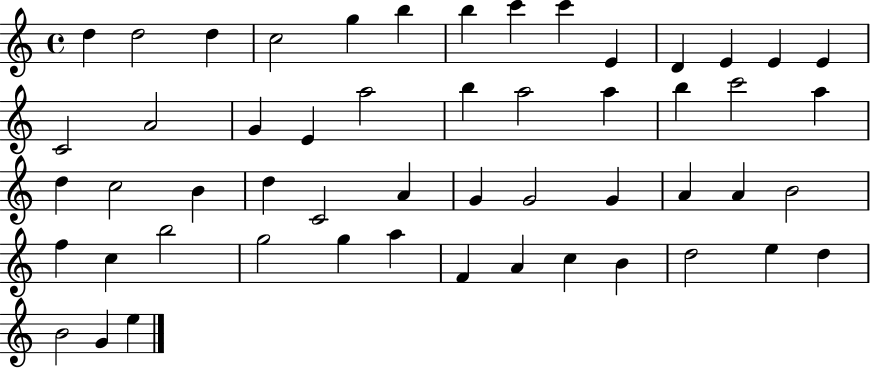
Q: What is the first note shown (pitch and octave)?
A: D5